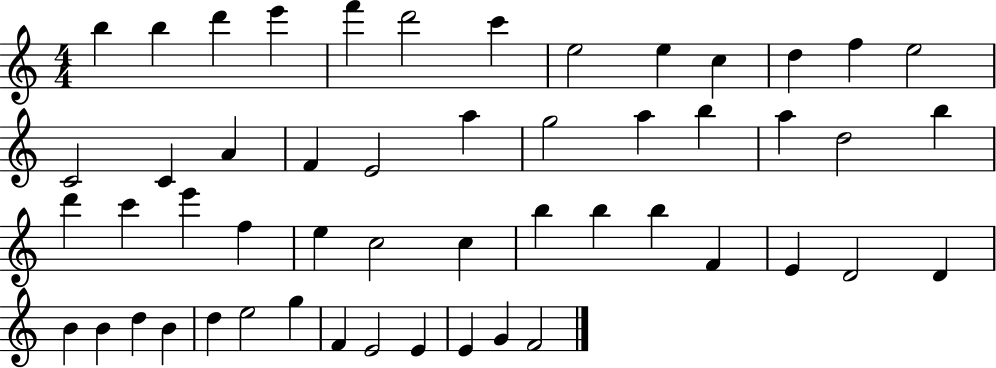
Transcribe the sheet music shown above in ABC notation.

X:1
T:
M:4/4
L:1/8
K:C
b2 b2 d'2 e'2 | f'2 d'4 c'2 | e4 e2 c2 | d2 f2 e4 |
C4 C2 A2 | F2 E4 a2 | g4 a2 b2 | a2 d4 b2 |
d'2 c'2 e'2 f2 | e2 c4 c2 | b2 b2 b2 F2 | E2 D4 D2 |
B2 B2 d2 B2 | d2 e4 g2 | F2 E4 E2 | E2 G2 F4 |]